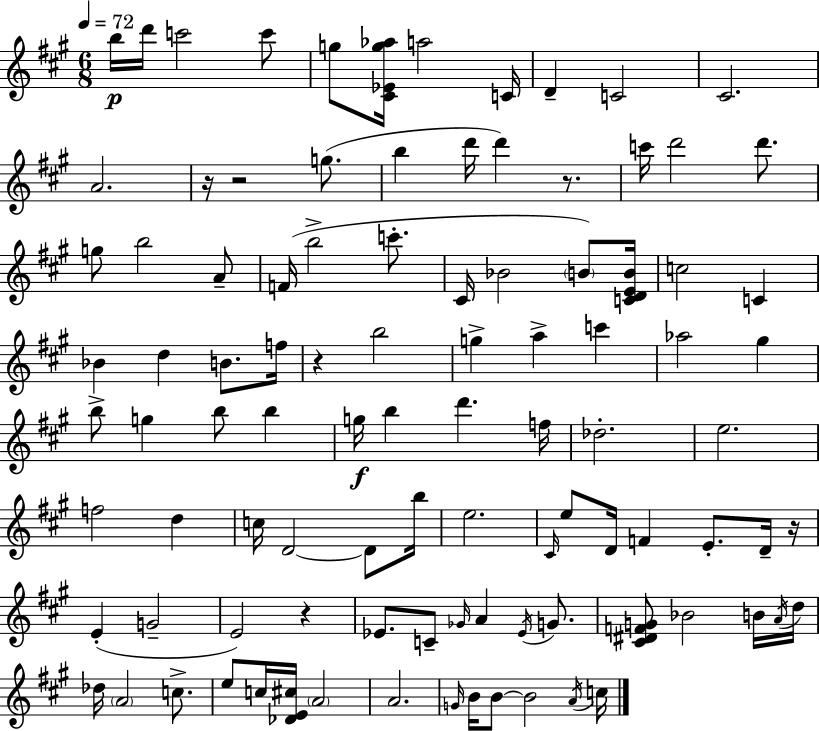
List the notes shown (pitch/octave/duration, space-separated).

B5/s D6/s C6/h C6/e G5/e [C#4,Eb4,G5,Ab5]/s A5/h C4/s D4/q C4/h C#4/h. A4/h. R/s R/h G5/e. B5/q D6/s D6/q R/e. C6/s D6/h D6/e. G5/e B5/h A4/e F4/s B5/h C6/e. C#4/s Bb4/h B4/e [C4,D4,E4,B4]/s C5/h C4/q Bb4/q D5/q B4/e. F5/s R/q B5/h G5/q A5/q C6/q Ab5/h G#5/q B5/e G5/q B5/e B5/q G5/s B5/q D6/q. F5/s Db5/h. E5/h. F5/h D5/q C5/s D4/h D4/e B5/s E5/h. {C#4/s} E5/e D4/s F4/q E4/e. D4/s R/s E4/q G4/h E4/h R/q Eb4/e. C4/e {Gb4/s} A4/q {Eb4/s} G4/e. [C#4,D#4,F4,G4]/e Bb4/h B4/s {A4/s} D5/s Db5/s A4/h C5/e. E5/e C5/s [Db4,E4,C#5]/s A4/h A4/h. {G4/s} B4/s B4/e B4/h {A4/s} C5/s